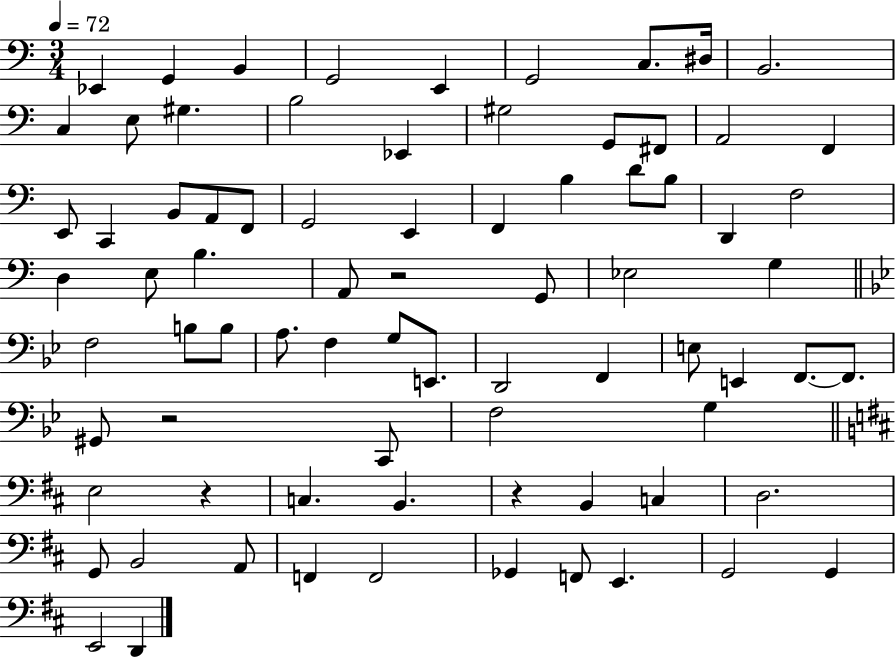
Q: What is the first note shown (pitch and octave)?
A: Eb2